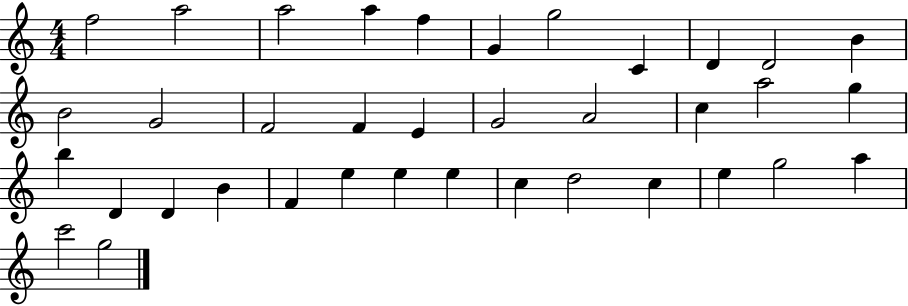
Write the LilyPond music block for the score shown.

{
  \clef treble
  \numericTimeSignature
  \time 4/4
  \key c \major
  f''2 a''2 | a''2 a''4 f''4 | g'4 g''2 c'4 | d'4 d'2 b'4 | \break b'2 g'2 | f'2 f'4 e'4 | g'2 a'2 | c''4 a''2 g''4 | \break b''4 d'4 d'4 b'4 | f'4 e''4 e''4 e''4 | c''4 d''2 c''4 | e''4 g''2 a''4 | \break c'''2 g''2 | \bar "|."
}